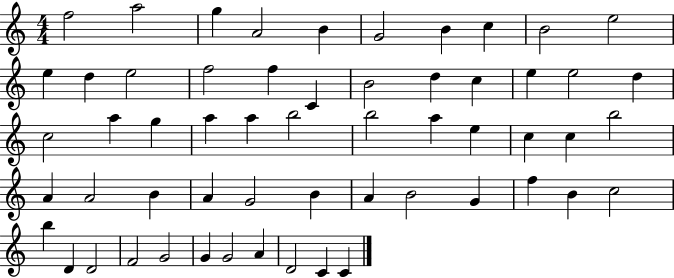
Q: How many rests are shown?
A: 0